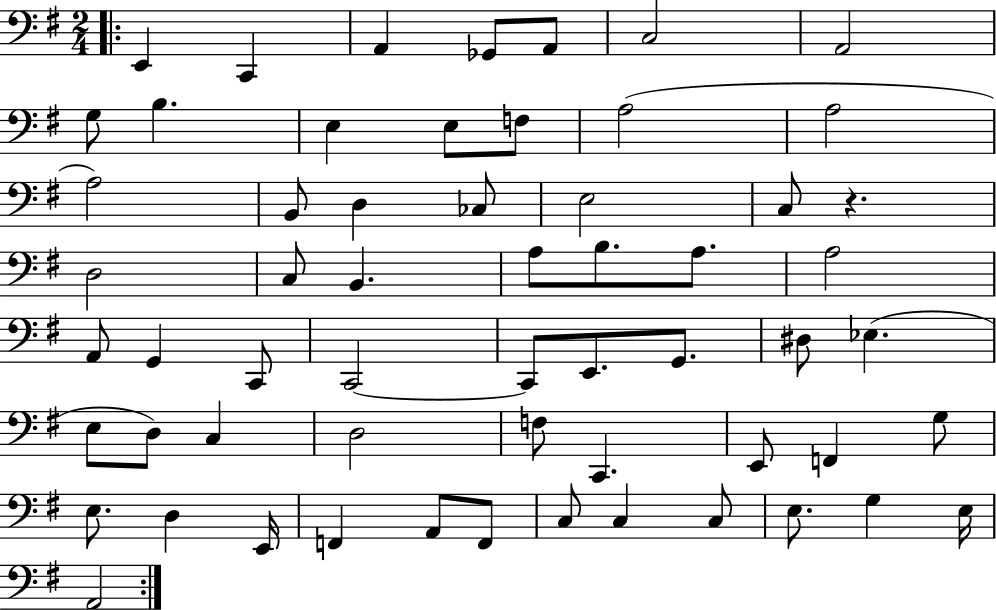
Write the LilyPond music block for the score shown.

{
  \clef bass
  \numericTimeSignature
  \time 2/4
  \key g \major
  \repeat volta 2 { \bar ".|:" e,4 c,4 | a,4 ges,8 a,8 | c2 | a,2 | \break g8 b4. | e4 e8 f8 | a2( | a2 | \break a2) | b,8 d4 ces8 | e2 | c8 r4. | \break d2 | c8 b,4. | a8 b8. a8. | a2 | \break a,8 g,4 c,8 | c,2~ | c,8 e,8. g,8. | dis8 ees4.( | \break e8 d8) c4 | d2 | f8 c,4. | e,8 f,4 g8 | \break e8. d4 e,16 | f,4 a,8 f,8 | c8 c4 c8 | e8. g4 e16 | \break a,2 | }
}